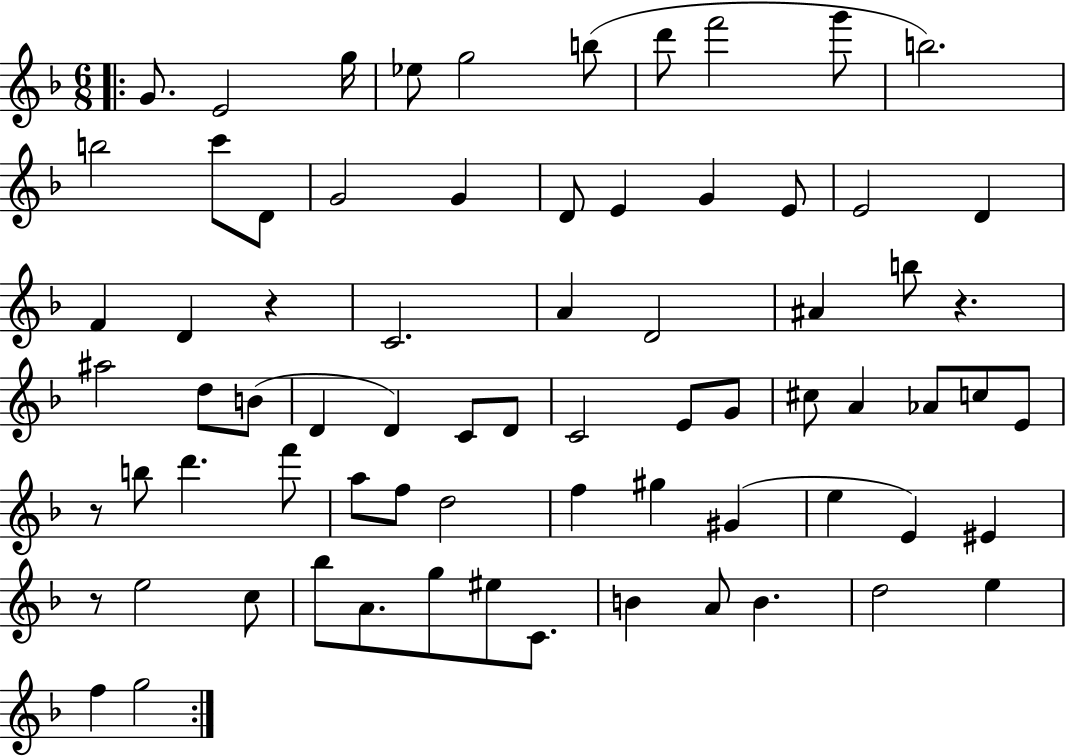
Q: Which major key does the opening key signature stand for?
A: F major